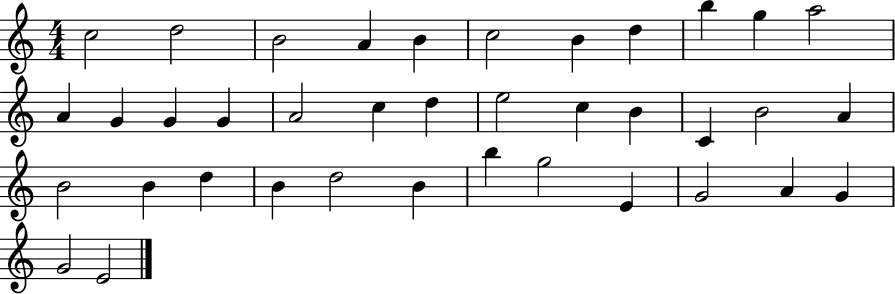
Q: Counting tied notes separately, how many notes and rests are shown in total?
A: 38